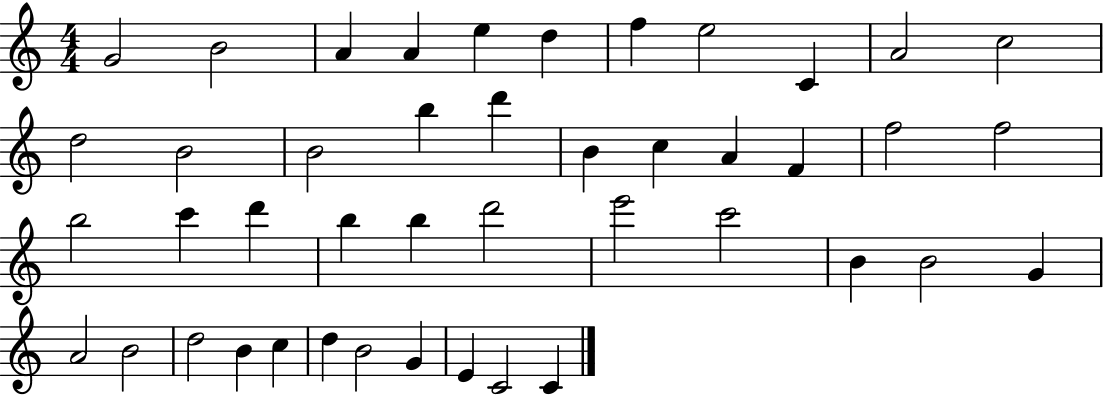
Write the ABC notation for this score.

X:1
T:
M:4/4
L:1/8
K:C
G4 B4 | A2 A2 e2 d2 | f2 e4 C2 | A4 c4 |
d4 B4 | B4 b2 d'2 | B2 c2 A2 F2 | f4 f4 |
b4 c'2 d'2 | b2 b2 d'4 | e'4 c'4 | B2 B4 G2 |
A4 B4 | d4 B2 c2 | d2 B4 G2 | E2 C4 C2 |]